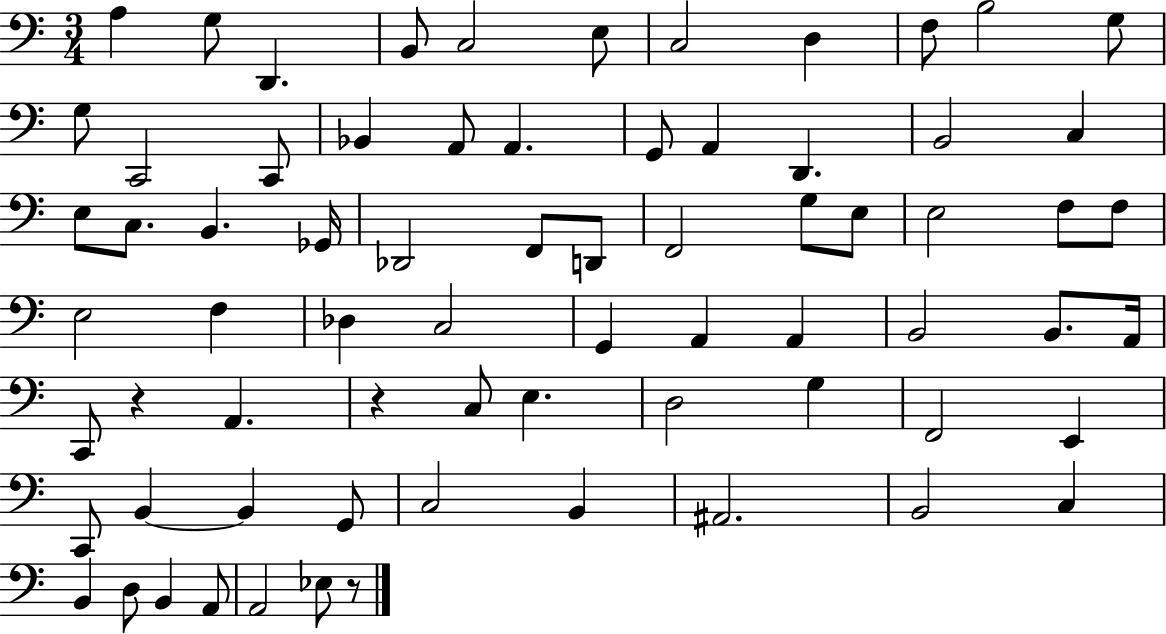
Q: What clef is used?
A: bass